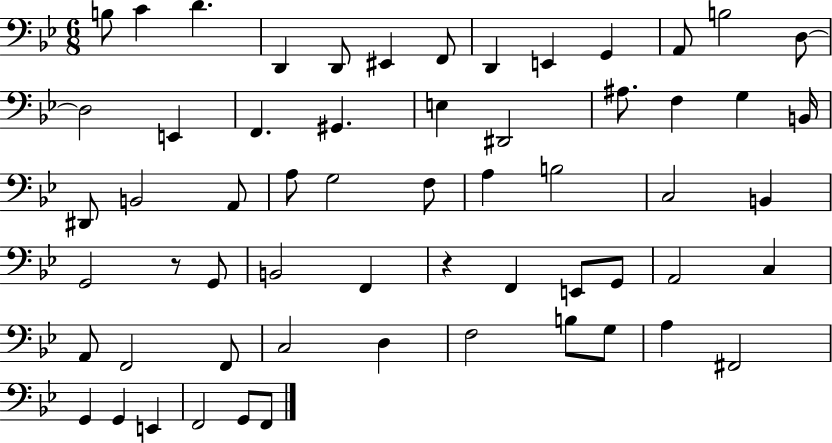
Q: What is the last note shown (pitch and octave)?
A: F2